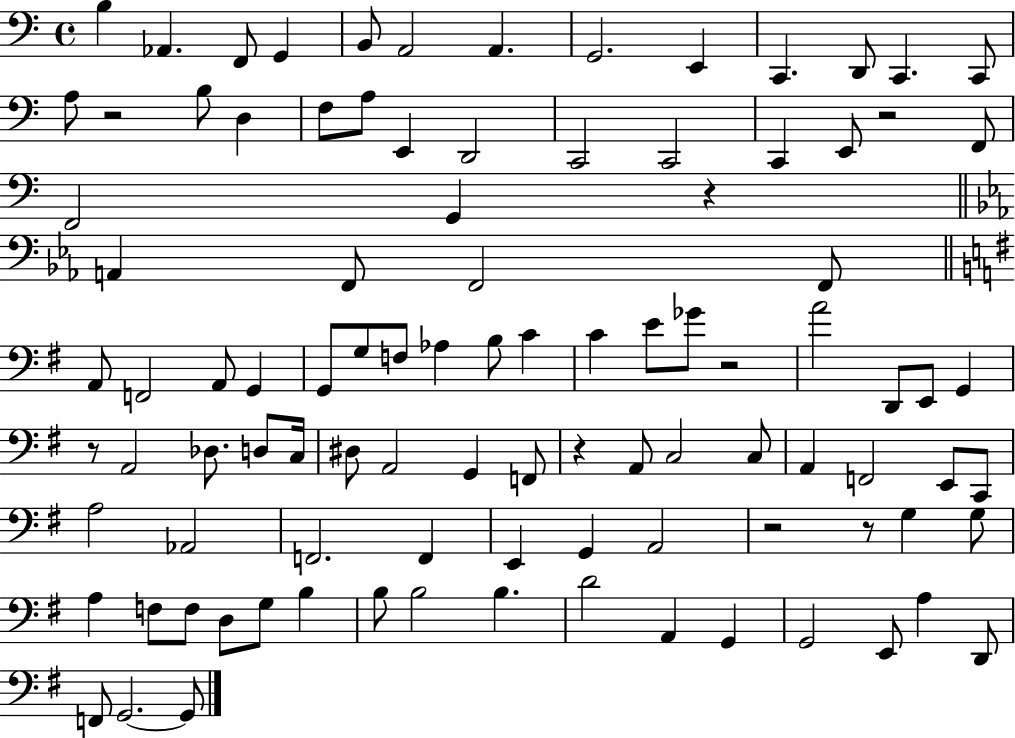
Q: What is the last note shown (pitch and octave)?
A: G2